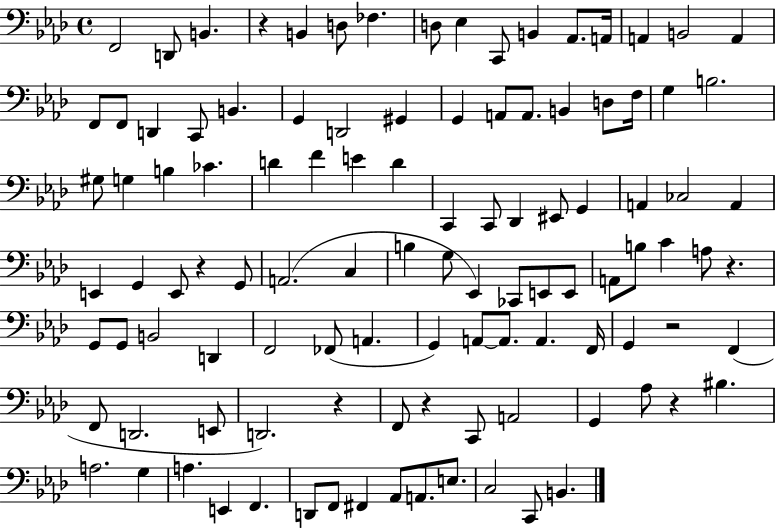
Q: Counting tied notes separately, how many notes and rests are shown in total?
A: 108